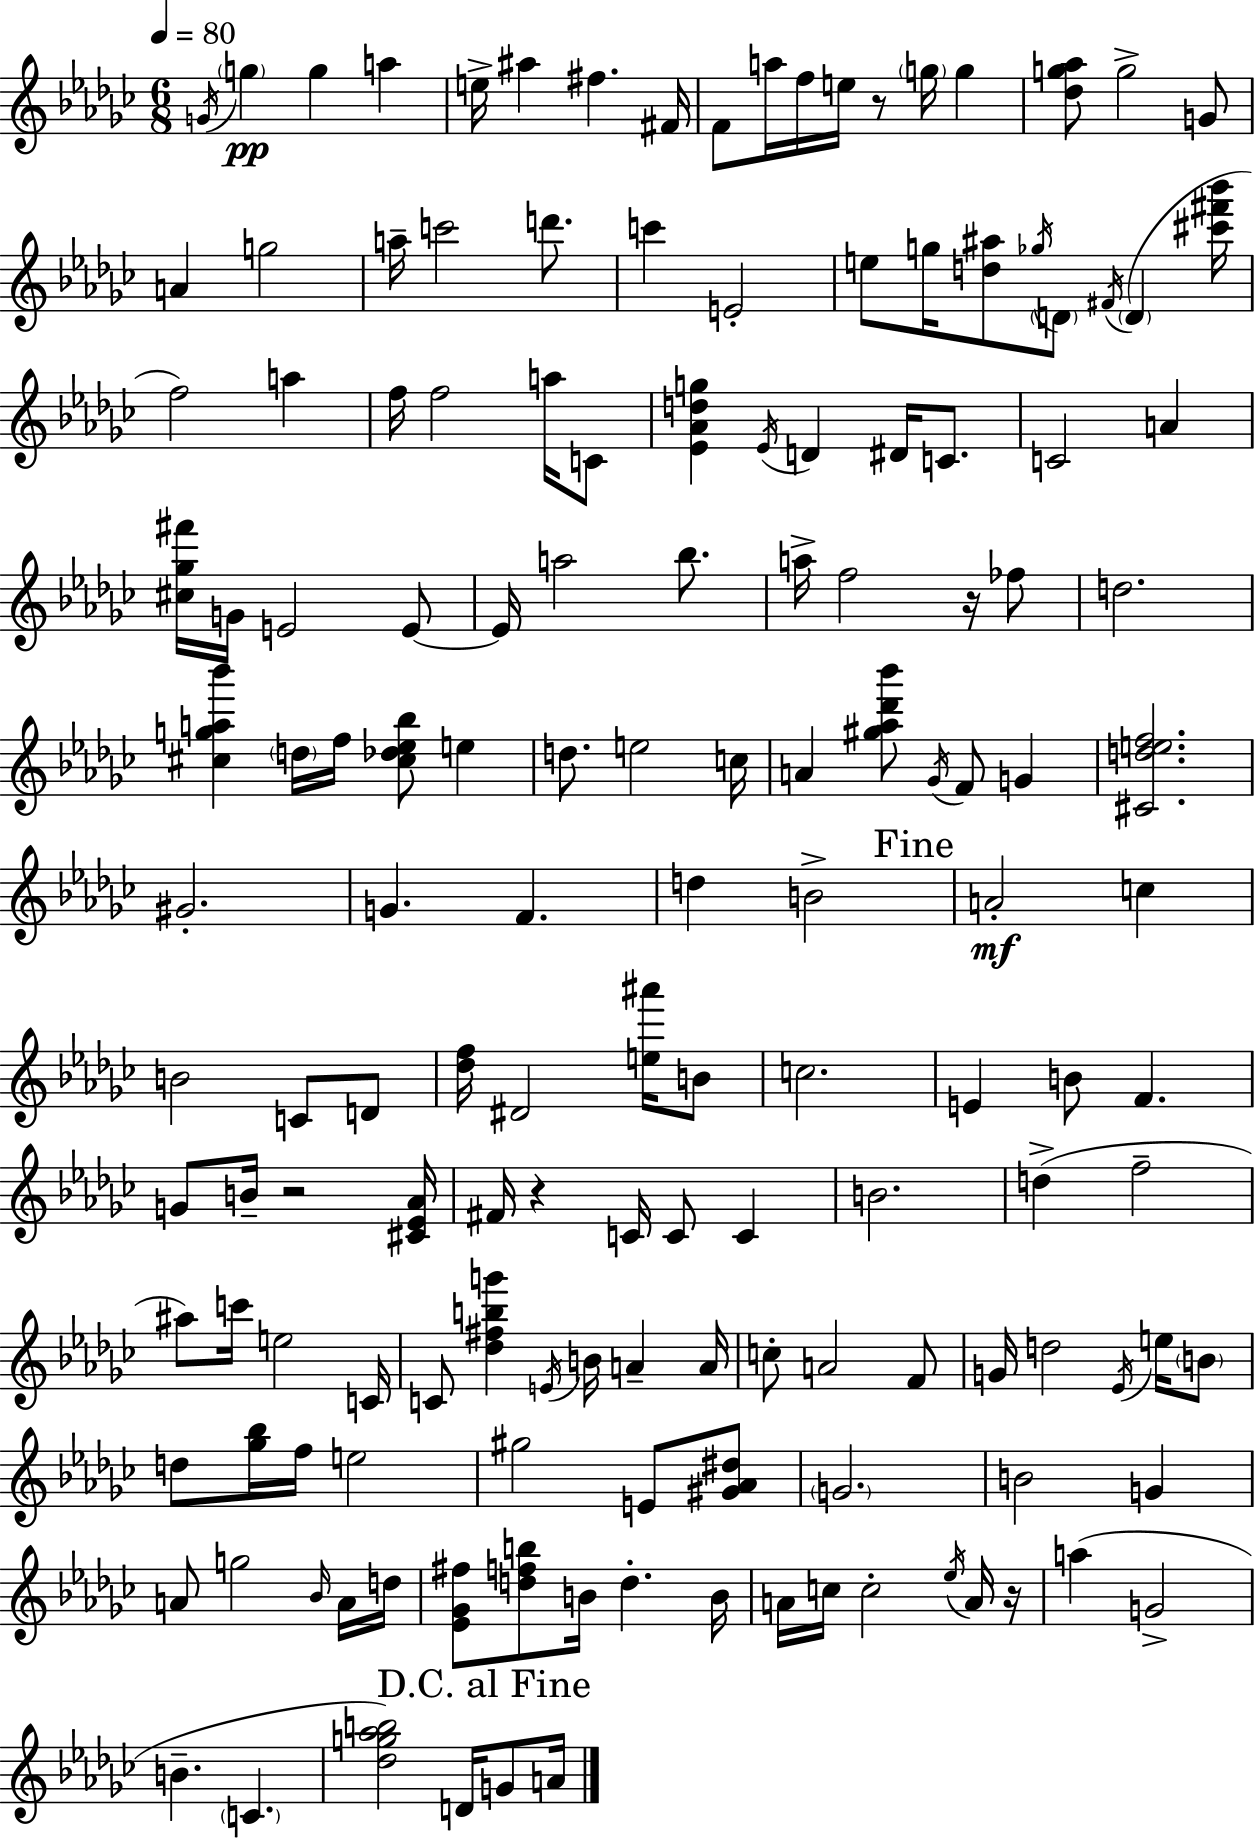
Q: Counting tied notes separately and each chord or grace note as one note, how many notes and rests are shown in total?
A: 154